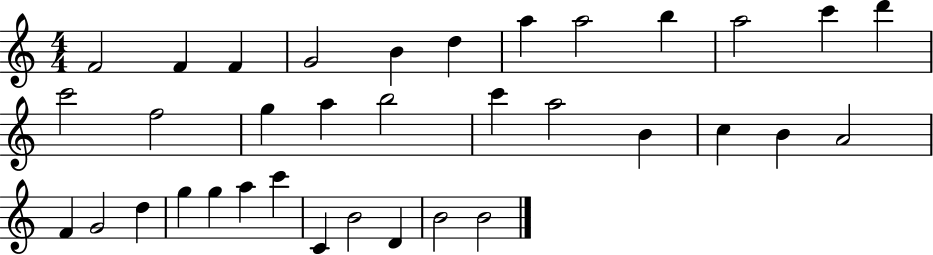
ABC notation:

X:1
T:
M:4/4
L:1/8
K:C
F4 F2 F2 | G4 B2 d2 | a2 a4 b2 | a4 c'2 d'2 |
c'4 f4 | g2 a2 b4 | c'2 a4 B2 | c2 B2 A4 |
F2 G4 d2 | g2 g2 a2 c'2 | C2 B4 D2 | B4 B4 |]